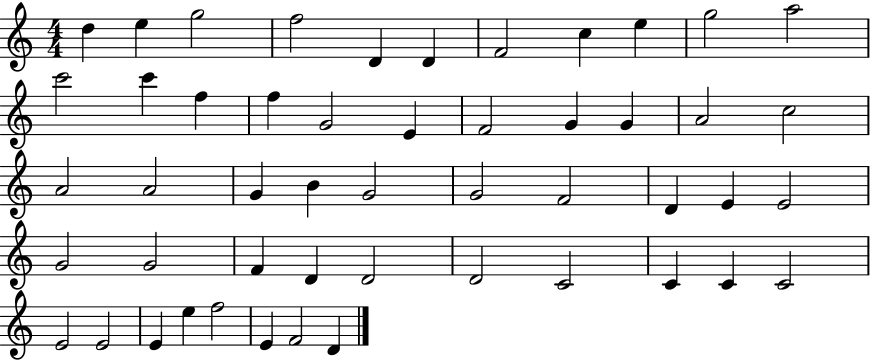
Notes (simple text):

D5/q E5/q G5/h F5/h D4/q D4/q F4/h C5/q E5/q G5/h A5/h C6/h C6/q F5/q F5/q G4/h E4/q F4/h G4/q G4/q A4/h C5/h A4/h A4/h G4/q B4/q G4/h G4/h F4/h D4/q E4/q E4/h G4/h G4/h F4/q D4/q D4/h D4/h C4/h C4/q C4/q C4/h E4/h E4/h E4/q E5/q F5/h E4/q F4/h D4/q